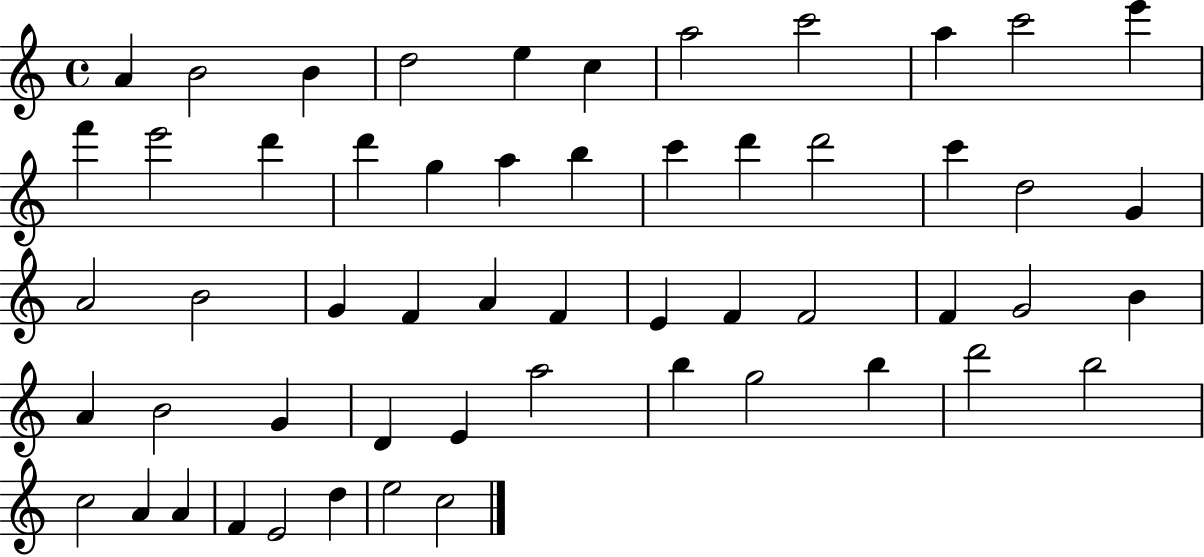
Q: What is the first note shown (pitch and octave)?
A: A4